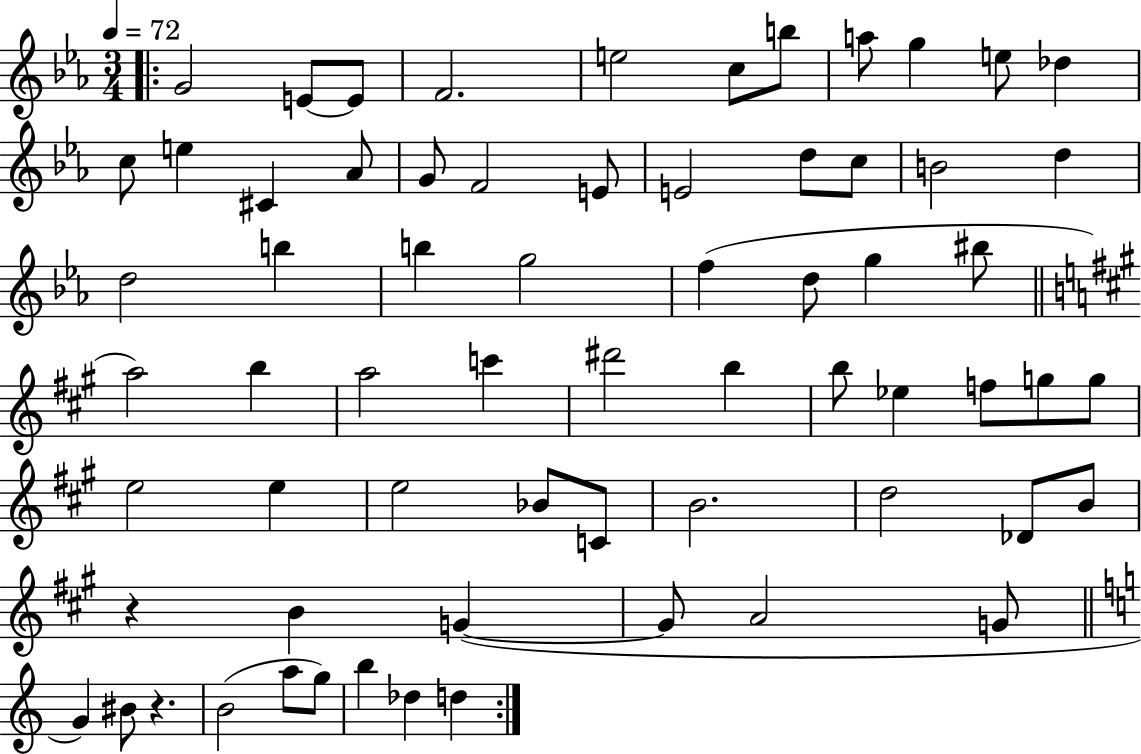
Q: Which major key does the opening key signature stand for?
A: Eb major